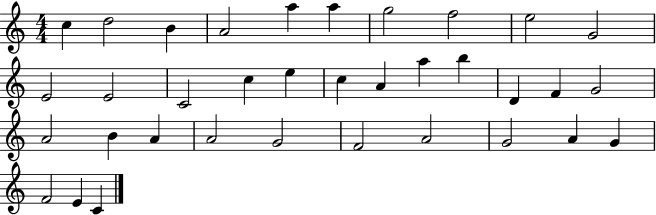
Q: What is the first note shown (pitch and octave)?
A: C5